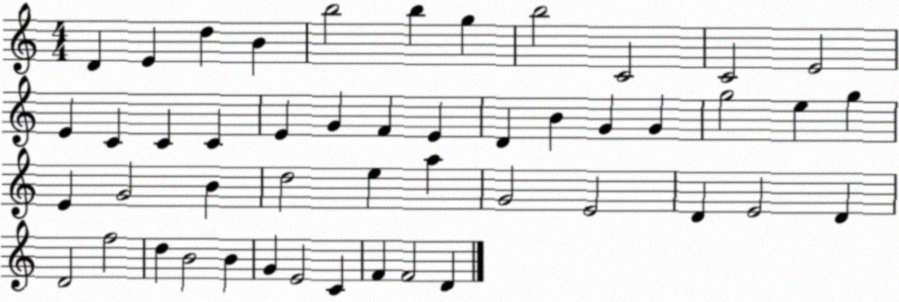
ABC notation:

X:1
T:
M:4/4
L:1/8
K:C
D2 E2 d2 B2 | b4 b2 g2 | b4 C4 | C4 E4 |
E2 C2 C2 C2 | E2 G2 F2 E2 | D2 B2 G2 G2 | g4 e2 g2 |
E2 G4 B2 | d4 e2 a2 | G4 E4 | D2 E4 D2 |
D4 f4 | d2 B4 B2 | G2 E4 C2 | F2 F4 D2 |]